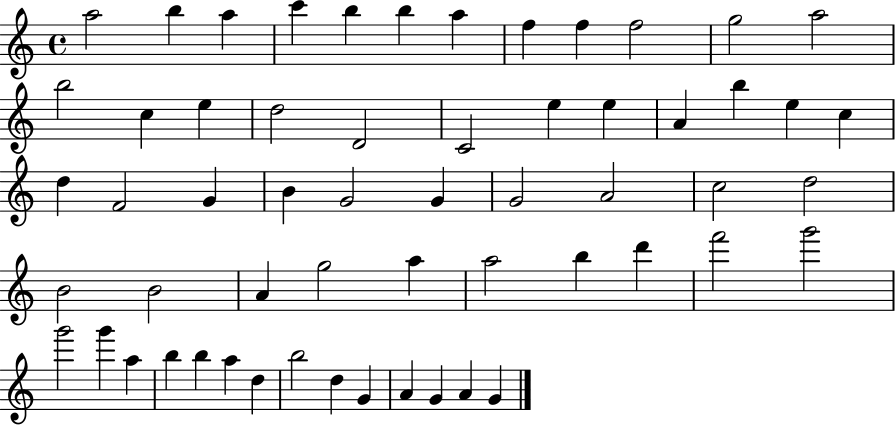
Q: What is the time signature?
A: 4/4